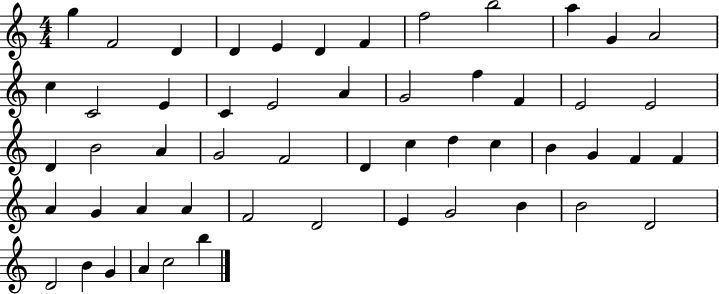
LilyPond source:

{
  \clef treble
  \numericTimeSignature
  \time 4/4
  \key c \major
  g''4 f'2 d'4 | d'4 e'4 d'4 f'4 | f''2 b''2 | a''4 g'4 a'2 | \break c''4 c'2 e'4 | c'4 e'2 a'4 | g'2 f''4 f'4 | e'2 e'2 | \break d'4 b'2 a'4 | g'2 f'2 | d'4 c''4 d''4 c''4 | b'4 g'4 f'4 f'4 | \break a'4 g'4 a'4 a'4 | f'2 d'2 | e'4 g'2 b'4 | b'2 d'2 | \break d'2 b'4 g'4 | a'4 c''2 b''4 | \bar "|."
}